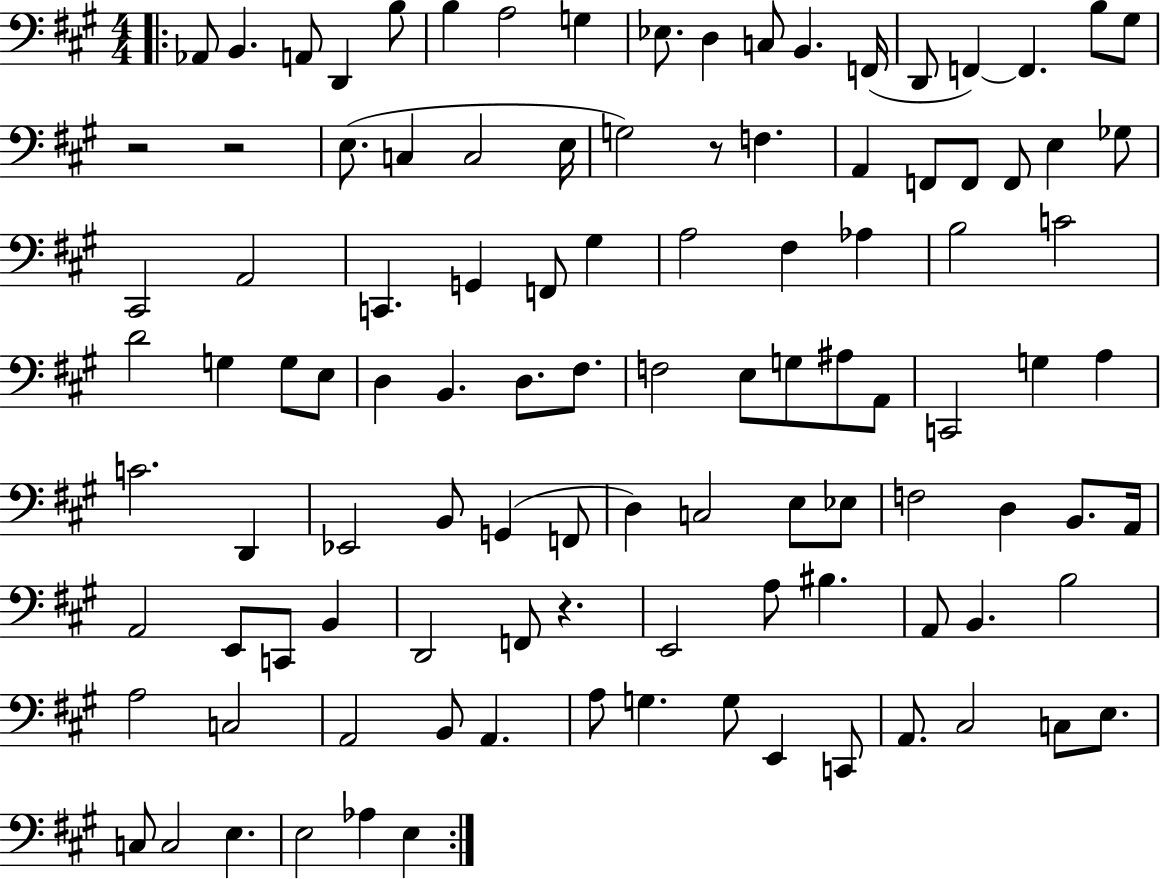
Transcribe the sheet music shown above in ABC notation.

X:1
T:
M:4/4
L:1/8
K:A clef=bass
|: _A,, B,,3 =A,, D,,2 B, | B,2 A,4 =G,2 | _E,3/2 D,2 =C, B,,3 (=F,,/2 | D,, =F,,2-) =F,,3 B, G, |
z4 z4 | (E,3/2 =C,2 =C,4 E,/2 | =G,4) z =F,3 | A,,2 =F,, =F,, =F,, E,2 _G, |
C,,4 A,,4 | =C,,3 =G,,2 =F,, ^G,2 | A,4 F,2 _A,2 | B,4 =C4 |
D4 =G,2 =G, E, | D,2 B,,3 D,3/2 F,3/2 | =F,4 E, =G, ^A, =A,, | =C,,4 =G,2 A,2 |
=C6 D,,2 | _E,,4 B,, (=G,,2 =F,, | D,2) =C,4 E, _E, | =F,4 D,2 B,,3/2 A,,/2 |
A,,4 E,, =C,, B,,2 | D,,4 =F,, z3 | E,,4 A, ^B,3 | A,, B,,3 B,4 |
A,4 =C,4 | A,,4 B,, A,,3 | A, =G,3 =G, E,,2 =C,, | A,,3/2 C,4 =C, E,3/2 |
=C, =C,4 E,3 | E,4 _A,2 E,2 :|